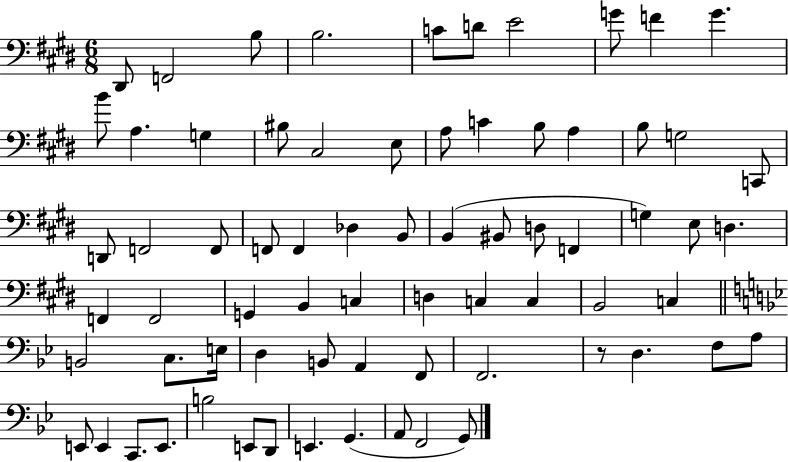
D#2/e F2/h B3/e B3/h. C4/e D4/e E4/h G4/e F4/q G4/q. B4/e A3/q. G3/q B#3/e C#3/h E3/e A3/e C4/q B3/e A3/q B3/e G3/h C2/e D2/e F2/h F2/e F2/e F2/q Db3/q B2/e B2/q B#2/e D3/e F2/q G3/q E3/e D3/q. F2/q F2/h G2/q B2/q C3/q D3/q C3/q C3/q B2/h C3/q B2/h C3/e. E3/s D3/q B2/e A2/q F2/e F2/h. R/e D3/q. F3/e A3/e E2/e E2/q C2/e. E2/e. B3/h E2/e D2/e E2/q. G2/q. A2/e F2/h G2/e